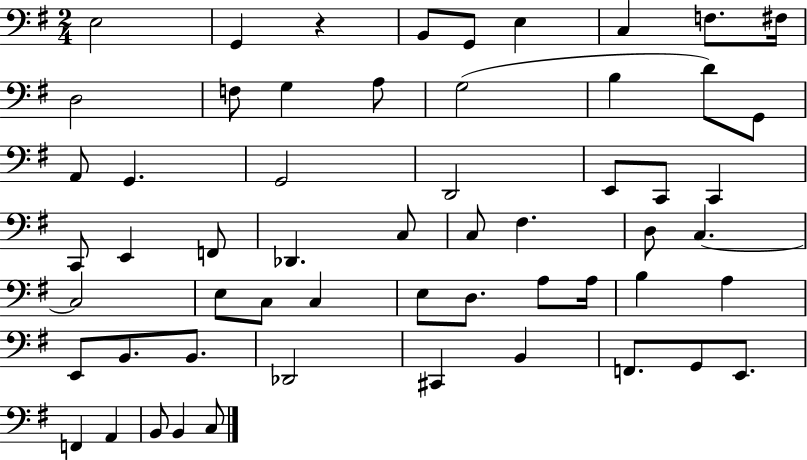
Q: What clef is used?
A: bass